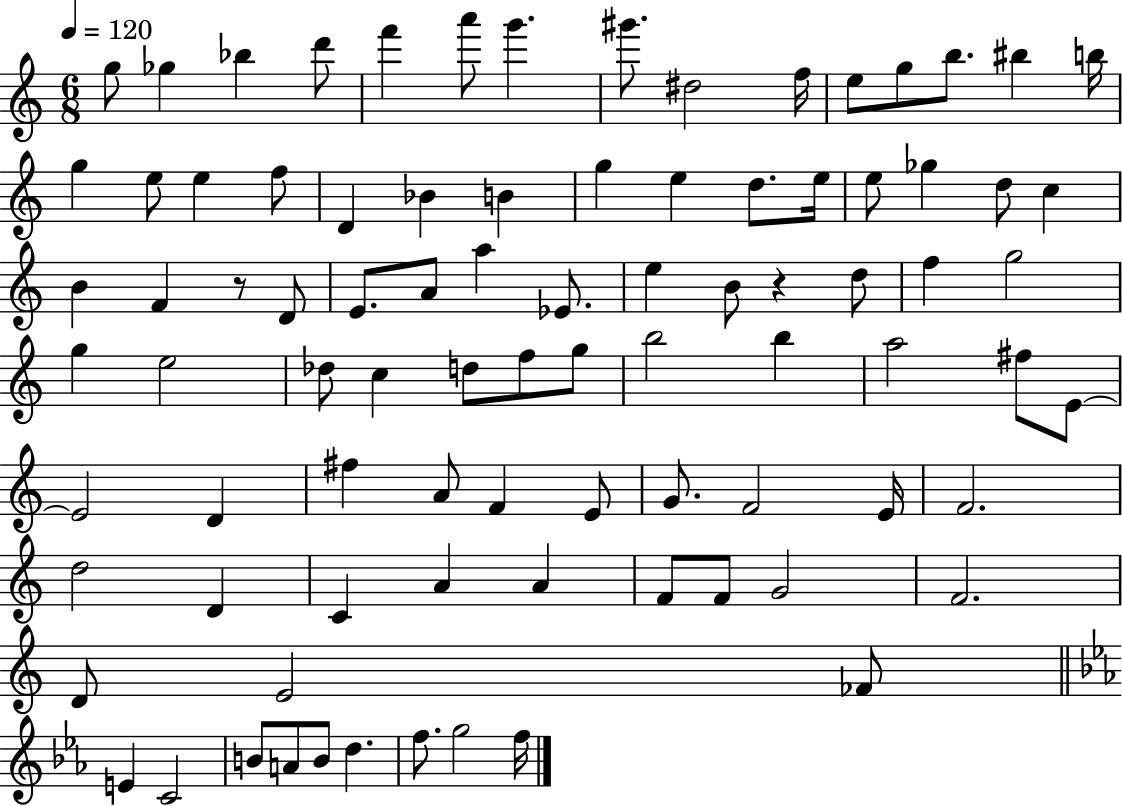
{
  \clef treble
  \numericTimeSignature
  \time 6/8
  \key c \major
  \tempo 4 = 120
  g''8 ges''4 bes''4 d'''8 | f'''4 a'''8 g'''4. | gis'''8. dis''2 f''16 | e''8 g''8 b''8. bis''4 b''16 | \break g''4 e''8 e''4 f''8 | d'4 bes'4 b'4 | g''4 e''4 d''8. e''16 | e''8 ges''4 d''8 c''4 | \break b'4 f'4 r8 d'8 | e'8. a'8 a''4 ees'8. | e''4 b'8 r4 d''8 | f''4 g''2 | \break g''4 e''2 | des''8 c''4 d''8 f''8 g''8 | b''2 b''4 | a''2 fis''8 e'8~ | \break e'2 d'4 | fis''4 a'8 f'4 e'8 | g'8. f'2 e'16 | f'2. | \break d''2 d'4 | c'4 a'4 a'4 | f'8 f'8 g'2 | f'2. | \break d'8 e'2 fes'8 | \bar "||" \break \key ees \major e'4 c'2 | b'8 a'8 b'8 d''4. | f''8. g''2 f''16 | \bar "|."
}